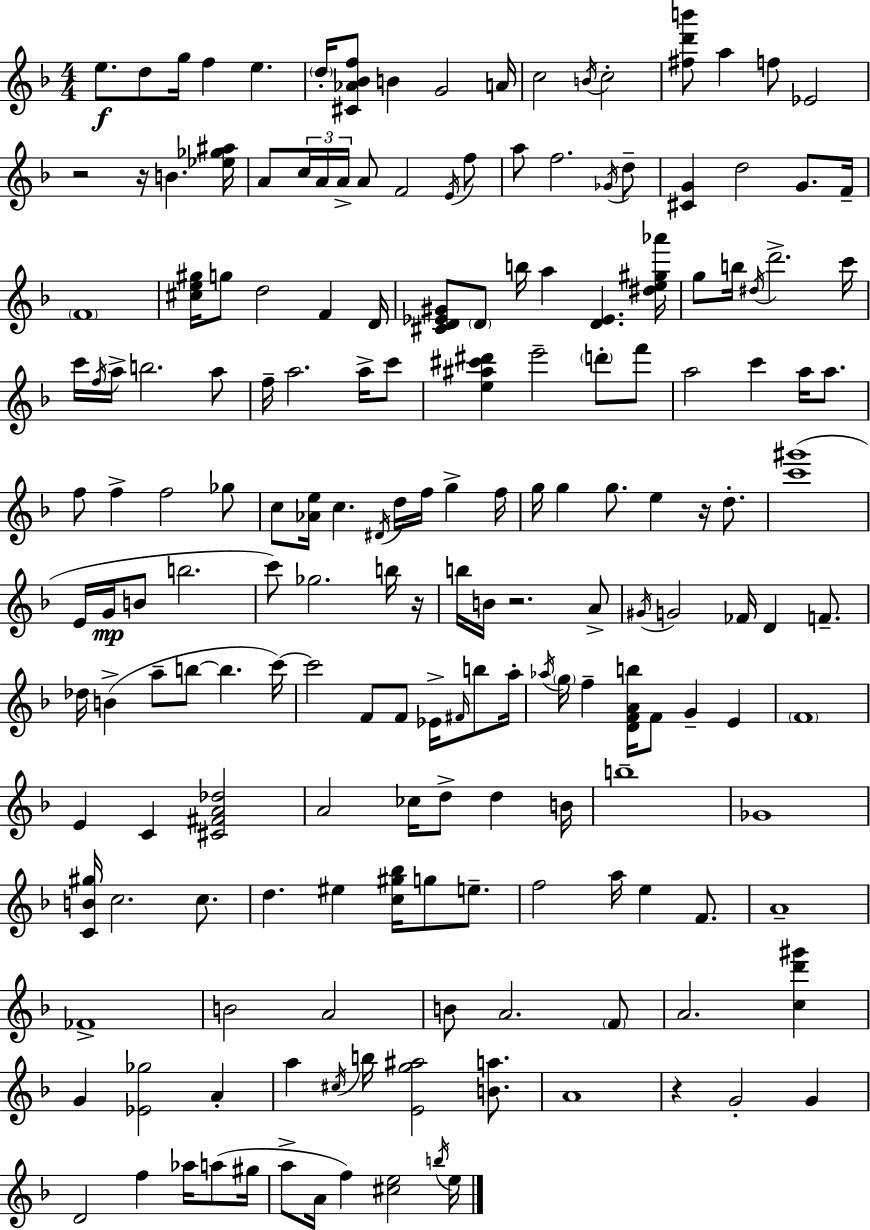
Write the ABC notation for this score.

X:1
T:
M:4/4
L:1/8
K:Dm
!f!e3/2 d g/2 f2 e3 | .d/2 [^C_ABf] =B2 G4 =A/2 | c4 {/=B/2} .c4 | [^fd'=b'] a2 =f _E4 |
z4 z/2 =B3 [_e_g^a]/2 | A (3c/2 A/2 !accent!A/2 A F4 {/E/2} f | a f6 {/_G/2} !tenuto!d | [^CG]2 d4 G3/2 !tenuto!F/2 |
F8 | [^ce^g]/2 =g d4 F2 D/2 | [^CD_E^G] D =b/2 a2 [D_E]3 [^d=e^g_a']/2 | g =b/2 {/^d/2} !accent!=d'6 c'/2 |
c'/2 {/f/2} !accent!a/2 =b6 a | !tenuto!f/2 a6 !accent!a/2 c' | [e^a^c'^d']2 !tenuto!e'4 .=d' f' | a4 c'2 a/2 a3/2 |
f !accent!f2 f4 _g | c [_Ae]/2 c3 {/^D/2} =d/2 f/2 !accent!g2 f/2 | g/2 g2 g3/2 e2 z/2 .d3/2 | ([c'^g']8 |
E/2 !mp!G/2 =B =b6 | c') _g6 =b/2 z/2 | =b/2 =B/2 z6 !accent!A | {/^G/2} =G4 _F/2 D2 !tenuto!=F3/2 |
_d/2 (!accent!=B2 !tenuto!a =b- =b3 c'/2-) | c'4 F F !accent!_E/2 {^F/2} =b .a/2 | {/_a/2} g/2 !tenuto!f2 [DF=A=b]/2 F !tenuto!G2 E2 | F8 |
E2 C2 [^C^FA_d]4 | A4 _c/2 !accent!d d2 =B/2 | !tenuto!=b8 | _G8 |
[C=B^g]/2 c6 c3/2 | d3 ^e2 [c^gb]/2 =g !tenuto!=e3/2 | f4 a/2 e2 F3/2 | !tenuto!A8 |
!accent!_F8 | =B4 A4 | =B A6 F | A6 [cd'^g']2 |
G2 [_E_g]4 .A2 | a2 {/^c/2} =b/2 [Eg^a]4 [=B=a]3/2 | A8 | z2 .G4 G2 |
D4 f2 _a/2 (=a ^g/2 | !accent!a A/2 f2) [^ce]4 {/=b/2} e/2 |]